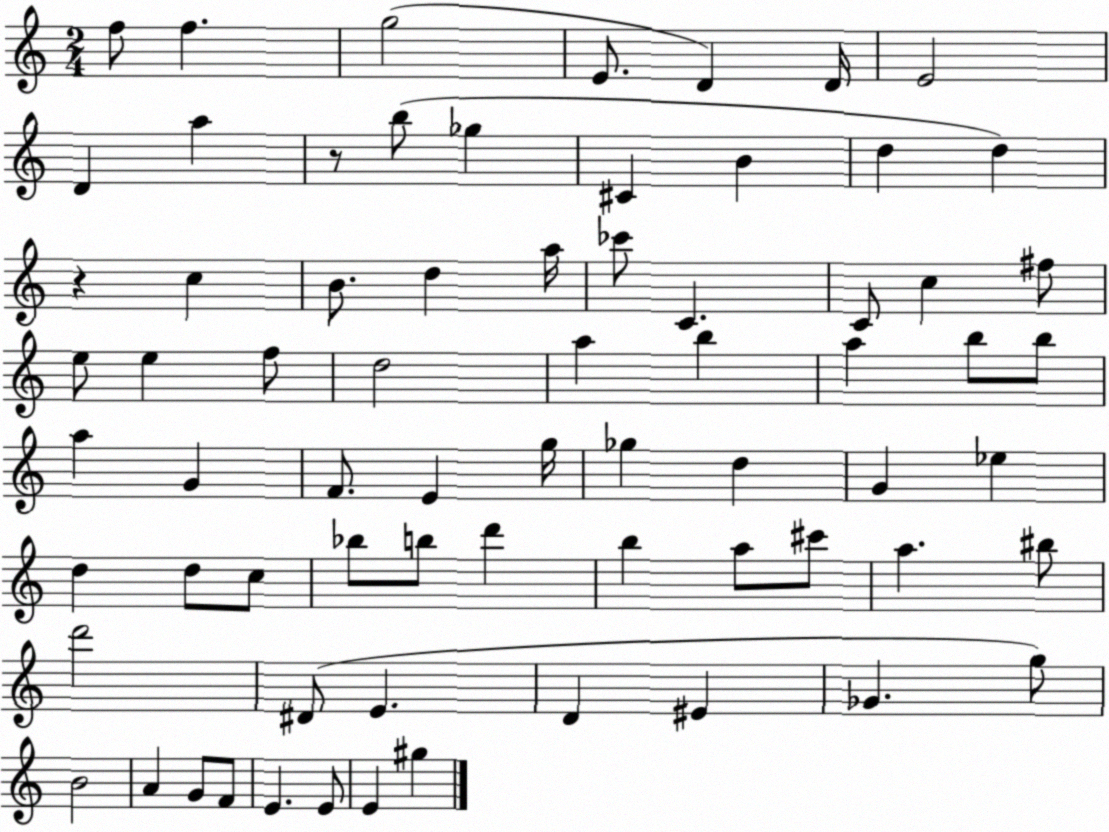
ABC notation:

X:1
T:
M:2/4
L:1/8
K:C
f f3 | (g4 | E3/2 D2) D/2 | E4 |
D2 a2 | z (b _g2 | ^C2 B2 | d2 d2) |
z2 c2 | B3/2 d2 a/2 | _c' =C3 | C c2 ^f |
e e2 f | d4 | a2 b2 | a2 b b |
a2 G2 | F3/2 E2 g/2 | _g2 d2 | G2 _e2 |
d2 d c | _b =b d'2 | b2 a ^c' | a3 ^b |
d'4 | (^D E3 | D2 ^E2 | _G3 =g) |
B4 | A2 G F | E3 E | E2 ^g2 |]